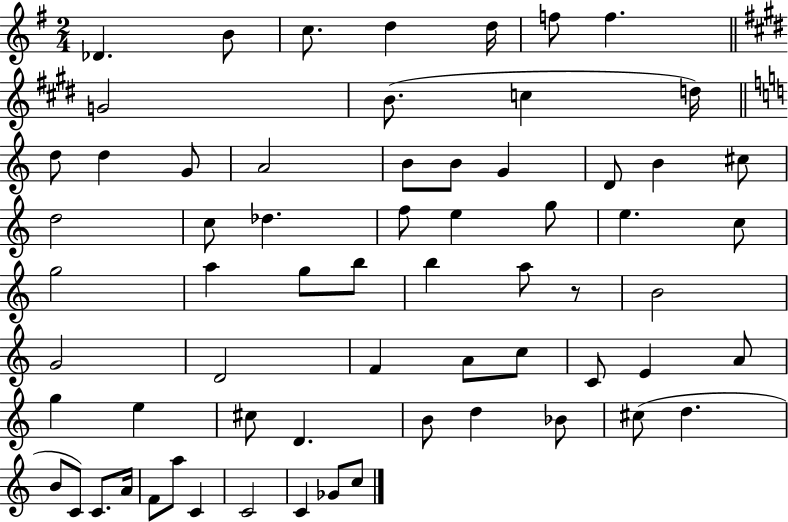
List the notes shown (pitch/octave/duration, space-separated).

Db4/q. B4/e C5/e. D5/q D5/s F5/e F5/q. G4/h B4/e. C5/q D5/s D5/e D5/q G4/e A4/h B4/e B4/e G4/q D4/e B4/q C#5/e D5/h C5/e Db5/q. F5/e E5/q G5/e E5/q. C5/e G5/h A5/q G5/e B5/e B5/q A5/e R/e B4/h G4/h D4/h F4/q A4/e C5/e C4/e E4/q A4/e G5/q E5/q C#5/e D4/q. B4/e D5/q Bb4/e C#5/e D5/q. B4/e C4/e C4/e. A4/s F4/e A5/e C4/q C4/h C4/q Gb4/e C5/e